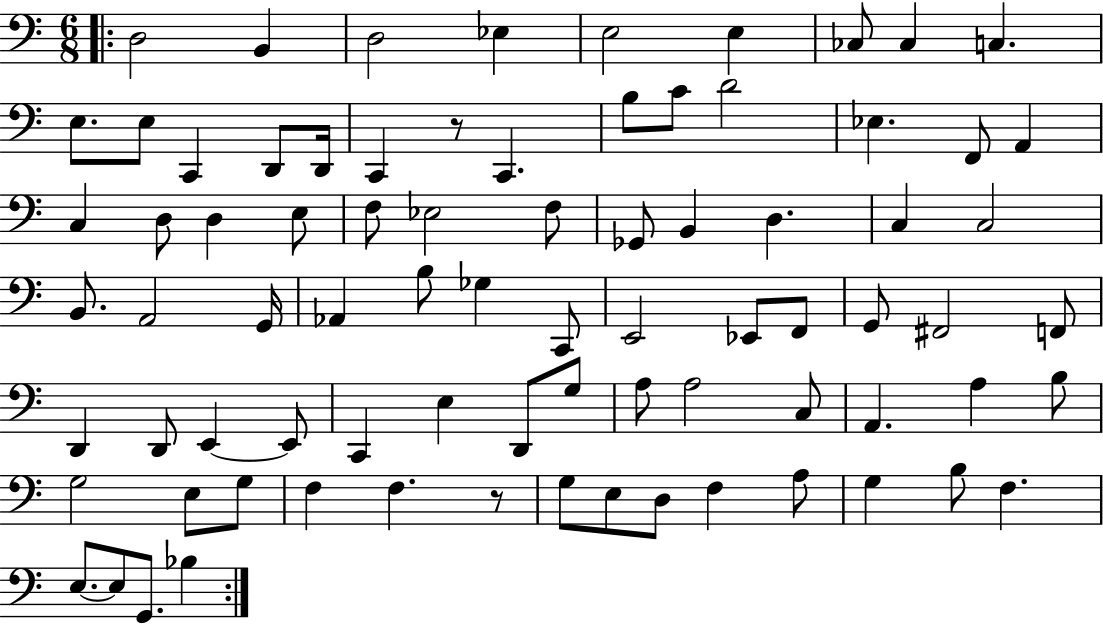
{
  \clef bass
  \numericTimeSignature
  \time 6/8
  \key c \major
  \repeat volta 2 { \bar ".|:" d2 b,4 | d2 ees4 | e2 e4 | ces8 ces4 c4. | \break e8. e8 c,4 d,8 d,16 | c,4 r8 c,4. | b8 c'8 d'2 | ees4. f,8 a,4 | \break c4 d8 d4 e8 | f8 ees2 f8 | ges,8 b,4 d4. | c4 c2 | \break b,8. a,2 g,16 | aes,4 b8 ges4 c,8 | e,2 ees,8 f,8 | g,8 fis,2 f,8 | \break d,4 d,8 e,4~ e,8 | c,4 e4 d,8 g8 | a8 a2 c8 | a,4. a4 b8 | \break g2 e8 g8 | f4 f4. r8 | g8 e8 d8 f4 a8 | g4 b8 f4. | \break e8.~ e8 g,8. bes4 | }
}